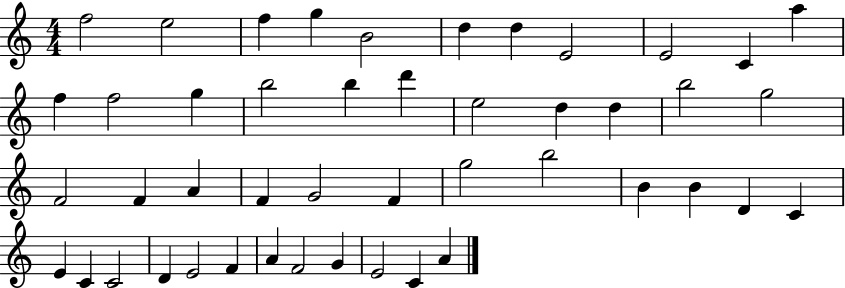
F5/h E5/h F5/q G5/q B4/h D5/q D5/q E4/h E4/h C4/q A5/q F5/q F5/h G5/q B5/h B5/q D6/q E5/h D5/q D5/q B5/h G5/h F4/h F4/q A4/q F4/q G4/h F4/q G5/h B5/h B4/q B4/q D4/q C4/q E4/q C4/q C4/h D4/q E4/h F4/q A4/q F4/h G4/q E4/h C4/q A4/q